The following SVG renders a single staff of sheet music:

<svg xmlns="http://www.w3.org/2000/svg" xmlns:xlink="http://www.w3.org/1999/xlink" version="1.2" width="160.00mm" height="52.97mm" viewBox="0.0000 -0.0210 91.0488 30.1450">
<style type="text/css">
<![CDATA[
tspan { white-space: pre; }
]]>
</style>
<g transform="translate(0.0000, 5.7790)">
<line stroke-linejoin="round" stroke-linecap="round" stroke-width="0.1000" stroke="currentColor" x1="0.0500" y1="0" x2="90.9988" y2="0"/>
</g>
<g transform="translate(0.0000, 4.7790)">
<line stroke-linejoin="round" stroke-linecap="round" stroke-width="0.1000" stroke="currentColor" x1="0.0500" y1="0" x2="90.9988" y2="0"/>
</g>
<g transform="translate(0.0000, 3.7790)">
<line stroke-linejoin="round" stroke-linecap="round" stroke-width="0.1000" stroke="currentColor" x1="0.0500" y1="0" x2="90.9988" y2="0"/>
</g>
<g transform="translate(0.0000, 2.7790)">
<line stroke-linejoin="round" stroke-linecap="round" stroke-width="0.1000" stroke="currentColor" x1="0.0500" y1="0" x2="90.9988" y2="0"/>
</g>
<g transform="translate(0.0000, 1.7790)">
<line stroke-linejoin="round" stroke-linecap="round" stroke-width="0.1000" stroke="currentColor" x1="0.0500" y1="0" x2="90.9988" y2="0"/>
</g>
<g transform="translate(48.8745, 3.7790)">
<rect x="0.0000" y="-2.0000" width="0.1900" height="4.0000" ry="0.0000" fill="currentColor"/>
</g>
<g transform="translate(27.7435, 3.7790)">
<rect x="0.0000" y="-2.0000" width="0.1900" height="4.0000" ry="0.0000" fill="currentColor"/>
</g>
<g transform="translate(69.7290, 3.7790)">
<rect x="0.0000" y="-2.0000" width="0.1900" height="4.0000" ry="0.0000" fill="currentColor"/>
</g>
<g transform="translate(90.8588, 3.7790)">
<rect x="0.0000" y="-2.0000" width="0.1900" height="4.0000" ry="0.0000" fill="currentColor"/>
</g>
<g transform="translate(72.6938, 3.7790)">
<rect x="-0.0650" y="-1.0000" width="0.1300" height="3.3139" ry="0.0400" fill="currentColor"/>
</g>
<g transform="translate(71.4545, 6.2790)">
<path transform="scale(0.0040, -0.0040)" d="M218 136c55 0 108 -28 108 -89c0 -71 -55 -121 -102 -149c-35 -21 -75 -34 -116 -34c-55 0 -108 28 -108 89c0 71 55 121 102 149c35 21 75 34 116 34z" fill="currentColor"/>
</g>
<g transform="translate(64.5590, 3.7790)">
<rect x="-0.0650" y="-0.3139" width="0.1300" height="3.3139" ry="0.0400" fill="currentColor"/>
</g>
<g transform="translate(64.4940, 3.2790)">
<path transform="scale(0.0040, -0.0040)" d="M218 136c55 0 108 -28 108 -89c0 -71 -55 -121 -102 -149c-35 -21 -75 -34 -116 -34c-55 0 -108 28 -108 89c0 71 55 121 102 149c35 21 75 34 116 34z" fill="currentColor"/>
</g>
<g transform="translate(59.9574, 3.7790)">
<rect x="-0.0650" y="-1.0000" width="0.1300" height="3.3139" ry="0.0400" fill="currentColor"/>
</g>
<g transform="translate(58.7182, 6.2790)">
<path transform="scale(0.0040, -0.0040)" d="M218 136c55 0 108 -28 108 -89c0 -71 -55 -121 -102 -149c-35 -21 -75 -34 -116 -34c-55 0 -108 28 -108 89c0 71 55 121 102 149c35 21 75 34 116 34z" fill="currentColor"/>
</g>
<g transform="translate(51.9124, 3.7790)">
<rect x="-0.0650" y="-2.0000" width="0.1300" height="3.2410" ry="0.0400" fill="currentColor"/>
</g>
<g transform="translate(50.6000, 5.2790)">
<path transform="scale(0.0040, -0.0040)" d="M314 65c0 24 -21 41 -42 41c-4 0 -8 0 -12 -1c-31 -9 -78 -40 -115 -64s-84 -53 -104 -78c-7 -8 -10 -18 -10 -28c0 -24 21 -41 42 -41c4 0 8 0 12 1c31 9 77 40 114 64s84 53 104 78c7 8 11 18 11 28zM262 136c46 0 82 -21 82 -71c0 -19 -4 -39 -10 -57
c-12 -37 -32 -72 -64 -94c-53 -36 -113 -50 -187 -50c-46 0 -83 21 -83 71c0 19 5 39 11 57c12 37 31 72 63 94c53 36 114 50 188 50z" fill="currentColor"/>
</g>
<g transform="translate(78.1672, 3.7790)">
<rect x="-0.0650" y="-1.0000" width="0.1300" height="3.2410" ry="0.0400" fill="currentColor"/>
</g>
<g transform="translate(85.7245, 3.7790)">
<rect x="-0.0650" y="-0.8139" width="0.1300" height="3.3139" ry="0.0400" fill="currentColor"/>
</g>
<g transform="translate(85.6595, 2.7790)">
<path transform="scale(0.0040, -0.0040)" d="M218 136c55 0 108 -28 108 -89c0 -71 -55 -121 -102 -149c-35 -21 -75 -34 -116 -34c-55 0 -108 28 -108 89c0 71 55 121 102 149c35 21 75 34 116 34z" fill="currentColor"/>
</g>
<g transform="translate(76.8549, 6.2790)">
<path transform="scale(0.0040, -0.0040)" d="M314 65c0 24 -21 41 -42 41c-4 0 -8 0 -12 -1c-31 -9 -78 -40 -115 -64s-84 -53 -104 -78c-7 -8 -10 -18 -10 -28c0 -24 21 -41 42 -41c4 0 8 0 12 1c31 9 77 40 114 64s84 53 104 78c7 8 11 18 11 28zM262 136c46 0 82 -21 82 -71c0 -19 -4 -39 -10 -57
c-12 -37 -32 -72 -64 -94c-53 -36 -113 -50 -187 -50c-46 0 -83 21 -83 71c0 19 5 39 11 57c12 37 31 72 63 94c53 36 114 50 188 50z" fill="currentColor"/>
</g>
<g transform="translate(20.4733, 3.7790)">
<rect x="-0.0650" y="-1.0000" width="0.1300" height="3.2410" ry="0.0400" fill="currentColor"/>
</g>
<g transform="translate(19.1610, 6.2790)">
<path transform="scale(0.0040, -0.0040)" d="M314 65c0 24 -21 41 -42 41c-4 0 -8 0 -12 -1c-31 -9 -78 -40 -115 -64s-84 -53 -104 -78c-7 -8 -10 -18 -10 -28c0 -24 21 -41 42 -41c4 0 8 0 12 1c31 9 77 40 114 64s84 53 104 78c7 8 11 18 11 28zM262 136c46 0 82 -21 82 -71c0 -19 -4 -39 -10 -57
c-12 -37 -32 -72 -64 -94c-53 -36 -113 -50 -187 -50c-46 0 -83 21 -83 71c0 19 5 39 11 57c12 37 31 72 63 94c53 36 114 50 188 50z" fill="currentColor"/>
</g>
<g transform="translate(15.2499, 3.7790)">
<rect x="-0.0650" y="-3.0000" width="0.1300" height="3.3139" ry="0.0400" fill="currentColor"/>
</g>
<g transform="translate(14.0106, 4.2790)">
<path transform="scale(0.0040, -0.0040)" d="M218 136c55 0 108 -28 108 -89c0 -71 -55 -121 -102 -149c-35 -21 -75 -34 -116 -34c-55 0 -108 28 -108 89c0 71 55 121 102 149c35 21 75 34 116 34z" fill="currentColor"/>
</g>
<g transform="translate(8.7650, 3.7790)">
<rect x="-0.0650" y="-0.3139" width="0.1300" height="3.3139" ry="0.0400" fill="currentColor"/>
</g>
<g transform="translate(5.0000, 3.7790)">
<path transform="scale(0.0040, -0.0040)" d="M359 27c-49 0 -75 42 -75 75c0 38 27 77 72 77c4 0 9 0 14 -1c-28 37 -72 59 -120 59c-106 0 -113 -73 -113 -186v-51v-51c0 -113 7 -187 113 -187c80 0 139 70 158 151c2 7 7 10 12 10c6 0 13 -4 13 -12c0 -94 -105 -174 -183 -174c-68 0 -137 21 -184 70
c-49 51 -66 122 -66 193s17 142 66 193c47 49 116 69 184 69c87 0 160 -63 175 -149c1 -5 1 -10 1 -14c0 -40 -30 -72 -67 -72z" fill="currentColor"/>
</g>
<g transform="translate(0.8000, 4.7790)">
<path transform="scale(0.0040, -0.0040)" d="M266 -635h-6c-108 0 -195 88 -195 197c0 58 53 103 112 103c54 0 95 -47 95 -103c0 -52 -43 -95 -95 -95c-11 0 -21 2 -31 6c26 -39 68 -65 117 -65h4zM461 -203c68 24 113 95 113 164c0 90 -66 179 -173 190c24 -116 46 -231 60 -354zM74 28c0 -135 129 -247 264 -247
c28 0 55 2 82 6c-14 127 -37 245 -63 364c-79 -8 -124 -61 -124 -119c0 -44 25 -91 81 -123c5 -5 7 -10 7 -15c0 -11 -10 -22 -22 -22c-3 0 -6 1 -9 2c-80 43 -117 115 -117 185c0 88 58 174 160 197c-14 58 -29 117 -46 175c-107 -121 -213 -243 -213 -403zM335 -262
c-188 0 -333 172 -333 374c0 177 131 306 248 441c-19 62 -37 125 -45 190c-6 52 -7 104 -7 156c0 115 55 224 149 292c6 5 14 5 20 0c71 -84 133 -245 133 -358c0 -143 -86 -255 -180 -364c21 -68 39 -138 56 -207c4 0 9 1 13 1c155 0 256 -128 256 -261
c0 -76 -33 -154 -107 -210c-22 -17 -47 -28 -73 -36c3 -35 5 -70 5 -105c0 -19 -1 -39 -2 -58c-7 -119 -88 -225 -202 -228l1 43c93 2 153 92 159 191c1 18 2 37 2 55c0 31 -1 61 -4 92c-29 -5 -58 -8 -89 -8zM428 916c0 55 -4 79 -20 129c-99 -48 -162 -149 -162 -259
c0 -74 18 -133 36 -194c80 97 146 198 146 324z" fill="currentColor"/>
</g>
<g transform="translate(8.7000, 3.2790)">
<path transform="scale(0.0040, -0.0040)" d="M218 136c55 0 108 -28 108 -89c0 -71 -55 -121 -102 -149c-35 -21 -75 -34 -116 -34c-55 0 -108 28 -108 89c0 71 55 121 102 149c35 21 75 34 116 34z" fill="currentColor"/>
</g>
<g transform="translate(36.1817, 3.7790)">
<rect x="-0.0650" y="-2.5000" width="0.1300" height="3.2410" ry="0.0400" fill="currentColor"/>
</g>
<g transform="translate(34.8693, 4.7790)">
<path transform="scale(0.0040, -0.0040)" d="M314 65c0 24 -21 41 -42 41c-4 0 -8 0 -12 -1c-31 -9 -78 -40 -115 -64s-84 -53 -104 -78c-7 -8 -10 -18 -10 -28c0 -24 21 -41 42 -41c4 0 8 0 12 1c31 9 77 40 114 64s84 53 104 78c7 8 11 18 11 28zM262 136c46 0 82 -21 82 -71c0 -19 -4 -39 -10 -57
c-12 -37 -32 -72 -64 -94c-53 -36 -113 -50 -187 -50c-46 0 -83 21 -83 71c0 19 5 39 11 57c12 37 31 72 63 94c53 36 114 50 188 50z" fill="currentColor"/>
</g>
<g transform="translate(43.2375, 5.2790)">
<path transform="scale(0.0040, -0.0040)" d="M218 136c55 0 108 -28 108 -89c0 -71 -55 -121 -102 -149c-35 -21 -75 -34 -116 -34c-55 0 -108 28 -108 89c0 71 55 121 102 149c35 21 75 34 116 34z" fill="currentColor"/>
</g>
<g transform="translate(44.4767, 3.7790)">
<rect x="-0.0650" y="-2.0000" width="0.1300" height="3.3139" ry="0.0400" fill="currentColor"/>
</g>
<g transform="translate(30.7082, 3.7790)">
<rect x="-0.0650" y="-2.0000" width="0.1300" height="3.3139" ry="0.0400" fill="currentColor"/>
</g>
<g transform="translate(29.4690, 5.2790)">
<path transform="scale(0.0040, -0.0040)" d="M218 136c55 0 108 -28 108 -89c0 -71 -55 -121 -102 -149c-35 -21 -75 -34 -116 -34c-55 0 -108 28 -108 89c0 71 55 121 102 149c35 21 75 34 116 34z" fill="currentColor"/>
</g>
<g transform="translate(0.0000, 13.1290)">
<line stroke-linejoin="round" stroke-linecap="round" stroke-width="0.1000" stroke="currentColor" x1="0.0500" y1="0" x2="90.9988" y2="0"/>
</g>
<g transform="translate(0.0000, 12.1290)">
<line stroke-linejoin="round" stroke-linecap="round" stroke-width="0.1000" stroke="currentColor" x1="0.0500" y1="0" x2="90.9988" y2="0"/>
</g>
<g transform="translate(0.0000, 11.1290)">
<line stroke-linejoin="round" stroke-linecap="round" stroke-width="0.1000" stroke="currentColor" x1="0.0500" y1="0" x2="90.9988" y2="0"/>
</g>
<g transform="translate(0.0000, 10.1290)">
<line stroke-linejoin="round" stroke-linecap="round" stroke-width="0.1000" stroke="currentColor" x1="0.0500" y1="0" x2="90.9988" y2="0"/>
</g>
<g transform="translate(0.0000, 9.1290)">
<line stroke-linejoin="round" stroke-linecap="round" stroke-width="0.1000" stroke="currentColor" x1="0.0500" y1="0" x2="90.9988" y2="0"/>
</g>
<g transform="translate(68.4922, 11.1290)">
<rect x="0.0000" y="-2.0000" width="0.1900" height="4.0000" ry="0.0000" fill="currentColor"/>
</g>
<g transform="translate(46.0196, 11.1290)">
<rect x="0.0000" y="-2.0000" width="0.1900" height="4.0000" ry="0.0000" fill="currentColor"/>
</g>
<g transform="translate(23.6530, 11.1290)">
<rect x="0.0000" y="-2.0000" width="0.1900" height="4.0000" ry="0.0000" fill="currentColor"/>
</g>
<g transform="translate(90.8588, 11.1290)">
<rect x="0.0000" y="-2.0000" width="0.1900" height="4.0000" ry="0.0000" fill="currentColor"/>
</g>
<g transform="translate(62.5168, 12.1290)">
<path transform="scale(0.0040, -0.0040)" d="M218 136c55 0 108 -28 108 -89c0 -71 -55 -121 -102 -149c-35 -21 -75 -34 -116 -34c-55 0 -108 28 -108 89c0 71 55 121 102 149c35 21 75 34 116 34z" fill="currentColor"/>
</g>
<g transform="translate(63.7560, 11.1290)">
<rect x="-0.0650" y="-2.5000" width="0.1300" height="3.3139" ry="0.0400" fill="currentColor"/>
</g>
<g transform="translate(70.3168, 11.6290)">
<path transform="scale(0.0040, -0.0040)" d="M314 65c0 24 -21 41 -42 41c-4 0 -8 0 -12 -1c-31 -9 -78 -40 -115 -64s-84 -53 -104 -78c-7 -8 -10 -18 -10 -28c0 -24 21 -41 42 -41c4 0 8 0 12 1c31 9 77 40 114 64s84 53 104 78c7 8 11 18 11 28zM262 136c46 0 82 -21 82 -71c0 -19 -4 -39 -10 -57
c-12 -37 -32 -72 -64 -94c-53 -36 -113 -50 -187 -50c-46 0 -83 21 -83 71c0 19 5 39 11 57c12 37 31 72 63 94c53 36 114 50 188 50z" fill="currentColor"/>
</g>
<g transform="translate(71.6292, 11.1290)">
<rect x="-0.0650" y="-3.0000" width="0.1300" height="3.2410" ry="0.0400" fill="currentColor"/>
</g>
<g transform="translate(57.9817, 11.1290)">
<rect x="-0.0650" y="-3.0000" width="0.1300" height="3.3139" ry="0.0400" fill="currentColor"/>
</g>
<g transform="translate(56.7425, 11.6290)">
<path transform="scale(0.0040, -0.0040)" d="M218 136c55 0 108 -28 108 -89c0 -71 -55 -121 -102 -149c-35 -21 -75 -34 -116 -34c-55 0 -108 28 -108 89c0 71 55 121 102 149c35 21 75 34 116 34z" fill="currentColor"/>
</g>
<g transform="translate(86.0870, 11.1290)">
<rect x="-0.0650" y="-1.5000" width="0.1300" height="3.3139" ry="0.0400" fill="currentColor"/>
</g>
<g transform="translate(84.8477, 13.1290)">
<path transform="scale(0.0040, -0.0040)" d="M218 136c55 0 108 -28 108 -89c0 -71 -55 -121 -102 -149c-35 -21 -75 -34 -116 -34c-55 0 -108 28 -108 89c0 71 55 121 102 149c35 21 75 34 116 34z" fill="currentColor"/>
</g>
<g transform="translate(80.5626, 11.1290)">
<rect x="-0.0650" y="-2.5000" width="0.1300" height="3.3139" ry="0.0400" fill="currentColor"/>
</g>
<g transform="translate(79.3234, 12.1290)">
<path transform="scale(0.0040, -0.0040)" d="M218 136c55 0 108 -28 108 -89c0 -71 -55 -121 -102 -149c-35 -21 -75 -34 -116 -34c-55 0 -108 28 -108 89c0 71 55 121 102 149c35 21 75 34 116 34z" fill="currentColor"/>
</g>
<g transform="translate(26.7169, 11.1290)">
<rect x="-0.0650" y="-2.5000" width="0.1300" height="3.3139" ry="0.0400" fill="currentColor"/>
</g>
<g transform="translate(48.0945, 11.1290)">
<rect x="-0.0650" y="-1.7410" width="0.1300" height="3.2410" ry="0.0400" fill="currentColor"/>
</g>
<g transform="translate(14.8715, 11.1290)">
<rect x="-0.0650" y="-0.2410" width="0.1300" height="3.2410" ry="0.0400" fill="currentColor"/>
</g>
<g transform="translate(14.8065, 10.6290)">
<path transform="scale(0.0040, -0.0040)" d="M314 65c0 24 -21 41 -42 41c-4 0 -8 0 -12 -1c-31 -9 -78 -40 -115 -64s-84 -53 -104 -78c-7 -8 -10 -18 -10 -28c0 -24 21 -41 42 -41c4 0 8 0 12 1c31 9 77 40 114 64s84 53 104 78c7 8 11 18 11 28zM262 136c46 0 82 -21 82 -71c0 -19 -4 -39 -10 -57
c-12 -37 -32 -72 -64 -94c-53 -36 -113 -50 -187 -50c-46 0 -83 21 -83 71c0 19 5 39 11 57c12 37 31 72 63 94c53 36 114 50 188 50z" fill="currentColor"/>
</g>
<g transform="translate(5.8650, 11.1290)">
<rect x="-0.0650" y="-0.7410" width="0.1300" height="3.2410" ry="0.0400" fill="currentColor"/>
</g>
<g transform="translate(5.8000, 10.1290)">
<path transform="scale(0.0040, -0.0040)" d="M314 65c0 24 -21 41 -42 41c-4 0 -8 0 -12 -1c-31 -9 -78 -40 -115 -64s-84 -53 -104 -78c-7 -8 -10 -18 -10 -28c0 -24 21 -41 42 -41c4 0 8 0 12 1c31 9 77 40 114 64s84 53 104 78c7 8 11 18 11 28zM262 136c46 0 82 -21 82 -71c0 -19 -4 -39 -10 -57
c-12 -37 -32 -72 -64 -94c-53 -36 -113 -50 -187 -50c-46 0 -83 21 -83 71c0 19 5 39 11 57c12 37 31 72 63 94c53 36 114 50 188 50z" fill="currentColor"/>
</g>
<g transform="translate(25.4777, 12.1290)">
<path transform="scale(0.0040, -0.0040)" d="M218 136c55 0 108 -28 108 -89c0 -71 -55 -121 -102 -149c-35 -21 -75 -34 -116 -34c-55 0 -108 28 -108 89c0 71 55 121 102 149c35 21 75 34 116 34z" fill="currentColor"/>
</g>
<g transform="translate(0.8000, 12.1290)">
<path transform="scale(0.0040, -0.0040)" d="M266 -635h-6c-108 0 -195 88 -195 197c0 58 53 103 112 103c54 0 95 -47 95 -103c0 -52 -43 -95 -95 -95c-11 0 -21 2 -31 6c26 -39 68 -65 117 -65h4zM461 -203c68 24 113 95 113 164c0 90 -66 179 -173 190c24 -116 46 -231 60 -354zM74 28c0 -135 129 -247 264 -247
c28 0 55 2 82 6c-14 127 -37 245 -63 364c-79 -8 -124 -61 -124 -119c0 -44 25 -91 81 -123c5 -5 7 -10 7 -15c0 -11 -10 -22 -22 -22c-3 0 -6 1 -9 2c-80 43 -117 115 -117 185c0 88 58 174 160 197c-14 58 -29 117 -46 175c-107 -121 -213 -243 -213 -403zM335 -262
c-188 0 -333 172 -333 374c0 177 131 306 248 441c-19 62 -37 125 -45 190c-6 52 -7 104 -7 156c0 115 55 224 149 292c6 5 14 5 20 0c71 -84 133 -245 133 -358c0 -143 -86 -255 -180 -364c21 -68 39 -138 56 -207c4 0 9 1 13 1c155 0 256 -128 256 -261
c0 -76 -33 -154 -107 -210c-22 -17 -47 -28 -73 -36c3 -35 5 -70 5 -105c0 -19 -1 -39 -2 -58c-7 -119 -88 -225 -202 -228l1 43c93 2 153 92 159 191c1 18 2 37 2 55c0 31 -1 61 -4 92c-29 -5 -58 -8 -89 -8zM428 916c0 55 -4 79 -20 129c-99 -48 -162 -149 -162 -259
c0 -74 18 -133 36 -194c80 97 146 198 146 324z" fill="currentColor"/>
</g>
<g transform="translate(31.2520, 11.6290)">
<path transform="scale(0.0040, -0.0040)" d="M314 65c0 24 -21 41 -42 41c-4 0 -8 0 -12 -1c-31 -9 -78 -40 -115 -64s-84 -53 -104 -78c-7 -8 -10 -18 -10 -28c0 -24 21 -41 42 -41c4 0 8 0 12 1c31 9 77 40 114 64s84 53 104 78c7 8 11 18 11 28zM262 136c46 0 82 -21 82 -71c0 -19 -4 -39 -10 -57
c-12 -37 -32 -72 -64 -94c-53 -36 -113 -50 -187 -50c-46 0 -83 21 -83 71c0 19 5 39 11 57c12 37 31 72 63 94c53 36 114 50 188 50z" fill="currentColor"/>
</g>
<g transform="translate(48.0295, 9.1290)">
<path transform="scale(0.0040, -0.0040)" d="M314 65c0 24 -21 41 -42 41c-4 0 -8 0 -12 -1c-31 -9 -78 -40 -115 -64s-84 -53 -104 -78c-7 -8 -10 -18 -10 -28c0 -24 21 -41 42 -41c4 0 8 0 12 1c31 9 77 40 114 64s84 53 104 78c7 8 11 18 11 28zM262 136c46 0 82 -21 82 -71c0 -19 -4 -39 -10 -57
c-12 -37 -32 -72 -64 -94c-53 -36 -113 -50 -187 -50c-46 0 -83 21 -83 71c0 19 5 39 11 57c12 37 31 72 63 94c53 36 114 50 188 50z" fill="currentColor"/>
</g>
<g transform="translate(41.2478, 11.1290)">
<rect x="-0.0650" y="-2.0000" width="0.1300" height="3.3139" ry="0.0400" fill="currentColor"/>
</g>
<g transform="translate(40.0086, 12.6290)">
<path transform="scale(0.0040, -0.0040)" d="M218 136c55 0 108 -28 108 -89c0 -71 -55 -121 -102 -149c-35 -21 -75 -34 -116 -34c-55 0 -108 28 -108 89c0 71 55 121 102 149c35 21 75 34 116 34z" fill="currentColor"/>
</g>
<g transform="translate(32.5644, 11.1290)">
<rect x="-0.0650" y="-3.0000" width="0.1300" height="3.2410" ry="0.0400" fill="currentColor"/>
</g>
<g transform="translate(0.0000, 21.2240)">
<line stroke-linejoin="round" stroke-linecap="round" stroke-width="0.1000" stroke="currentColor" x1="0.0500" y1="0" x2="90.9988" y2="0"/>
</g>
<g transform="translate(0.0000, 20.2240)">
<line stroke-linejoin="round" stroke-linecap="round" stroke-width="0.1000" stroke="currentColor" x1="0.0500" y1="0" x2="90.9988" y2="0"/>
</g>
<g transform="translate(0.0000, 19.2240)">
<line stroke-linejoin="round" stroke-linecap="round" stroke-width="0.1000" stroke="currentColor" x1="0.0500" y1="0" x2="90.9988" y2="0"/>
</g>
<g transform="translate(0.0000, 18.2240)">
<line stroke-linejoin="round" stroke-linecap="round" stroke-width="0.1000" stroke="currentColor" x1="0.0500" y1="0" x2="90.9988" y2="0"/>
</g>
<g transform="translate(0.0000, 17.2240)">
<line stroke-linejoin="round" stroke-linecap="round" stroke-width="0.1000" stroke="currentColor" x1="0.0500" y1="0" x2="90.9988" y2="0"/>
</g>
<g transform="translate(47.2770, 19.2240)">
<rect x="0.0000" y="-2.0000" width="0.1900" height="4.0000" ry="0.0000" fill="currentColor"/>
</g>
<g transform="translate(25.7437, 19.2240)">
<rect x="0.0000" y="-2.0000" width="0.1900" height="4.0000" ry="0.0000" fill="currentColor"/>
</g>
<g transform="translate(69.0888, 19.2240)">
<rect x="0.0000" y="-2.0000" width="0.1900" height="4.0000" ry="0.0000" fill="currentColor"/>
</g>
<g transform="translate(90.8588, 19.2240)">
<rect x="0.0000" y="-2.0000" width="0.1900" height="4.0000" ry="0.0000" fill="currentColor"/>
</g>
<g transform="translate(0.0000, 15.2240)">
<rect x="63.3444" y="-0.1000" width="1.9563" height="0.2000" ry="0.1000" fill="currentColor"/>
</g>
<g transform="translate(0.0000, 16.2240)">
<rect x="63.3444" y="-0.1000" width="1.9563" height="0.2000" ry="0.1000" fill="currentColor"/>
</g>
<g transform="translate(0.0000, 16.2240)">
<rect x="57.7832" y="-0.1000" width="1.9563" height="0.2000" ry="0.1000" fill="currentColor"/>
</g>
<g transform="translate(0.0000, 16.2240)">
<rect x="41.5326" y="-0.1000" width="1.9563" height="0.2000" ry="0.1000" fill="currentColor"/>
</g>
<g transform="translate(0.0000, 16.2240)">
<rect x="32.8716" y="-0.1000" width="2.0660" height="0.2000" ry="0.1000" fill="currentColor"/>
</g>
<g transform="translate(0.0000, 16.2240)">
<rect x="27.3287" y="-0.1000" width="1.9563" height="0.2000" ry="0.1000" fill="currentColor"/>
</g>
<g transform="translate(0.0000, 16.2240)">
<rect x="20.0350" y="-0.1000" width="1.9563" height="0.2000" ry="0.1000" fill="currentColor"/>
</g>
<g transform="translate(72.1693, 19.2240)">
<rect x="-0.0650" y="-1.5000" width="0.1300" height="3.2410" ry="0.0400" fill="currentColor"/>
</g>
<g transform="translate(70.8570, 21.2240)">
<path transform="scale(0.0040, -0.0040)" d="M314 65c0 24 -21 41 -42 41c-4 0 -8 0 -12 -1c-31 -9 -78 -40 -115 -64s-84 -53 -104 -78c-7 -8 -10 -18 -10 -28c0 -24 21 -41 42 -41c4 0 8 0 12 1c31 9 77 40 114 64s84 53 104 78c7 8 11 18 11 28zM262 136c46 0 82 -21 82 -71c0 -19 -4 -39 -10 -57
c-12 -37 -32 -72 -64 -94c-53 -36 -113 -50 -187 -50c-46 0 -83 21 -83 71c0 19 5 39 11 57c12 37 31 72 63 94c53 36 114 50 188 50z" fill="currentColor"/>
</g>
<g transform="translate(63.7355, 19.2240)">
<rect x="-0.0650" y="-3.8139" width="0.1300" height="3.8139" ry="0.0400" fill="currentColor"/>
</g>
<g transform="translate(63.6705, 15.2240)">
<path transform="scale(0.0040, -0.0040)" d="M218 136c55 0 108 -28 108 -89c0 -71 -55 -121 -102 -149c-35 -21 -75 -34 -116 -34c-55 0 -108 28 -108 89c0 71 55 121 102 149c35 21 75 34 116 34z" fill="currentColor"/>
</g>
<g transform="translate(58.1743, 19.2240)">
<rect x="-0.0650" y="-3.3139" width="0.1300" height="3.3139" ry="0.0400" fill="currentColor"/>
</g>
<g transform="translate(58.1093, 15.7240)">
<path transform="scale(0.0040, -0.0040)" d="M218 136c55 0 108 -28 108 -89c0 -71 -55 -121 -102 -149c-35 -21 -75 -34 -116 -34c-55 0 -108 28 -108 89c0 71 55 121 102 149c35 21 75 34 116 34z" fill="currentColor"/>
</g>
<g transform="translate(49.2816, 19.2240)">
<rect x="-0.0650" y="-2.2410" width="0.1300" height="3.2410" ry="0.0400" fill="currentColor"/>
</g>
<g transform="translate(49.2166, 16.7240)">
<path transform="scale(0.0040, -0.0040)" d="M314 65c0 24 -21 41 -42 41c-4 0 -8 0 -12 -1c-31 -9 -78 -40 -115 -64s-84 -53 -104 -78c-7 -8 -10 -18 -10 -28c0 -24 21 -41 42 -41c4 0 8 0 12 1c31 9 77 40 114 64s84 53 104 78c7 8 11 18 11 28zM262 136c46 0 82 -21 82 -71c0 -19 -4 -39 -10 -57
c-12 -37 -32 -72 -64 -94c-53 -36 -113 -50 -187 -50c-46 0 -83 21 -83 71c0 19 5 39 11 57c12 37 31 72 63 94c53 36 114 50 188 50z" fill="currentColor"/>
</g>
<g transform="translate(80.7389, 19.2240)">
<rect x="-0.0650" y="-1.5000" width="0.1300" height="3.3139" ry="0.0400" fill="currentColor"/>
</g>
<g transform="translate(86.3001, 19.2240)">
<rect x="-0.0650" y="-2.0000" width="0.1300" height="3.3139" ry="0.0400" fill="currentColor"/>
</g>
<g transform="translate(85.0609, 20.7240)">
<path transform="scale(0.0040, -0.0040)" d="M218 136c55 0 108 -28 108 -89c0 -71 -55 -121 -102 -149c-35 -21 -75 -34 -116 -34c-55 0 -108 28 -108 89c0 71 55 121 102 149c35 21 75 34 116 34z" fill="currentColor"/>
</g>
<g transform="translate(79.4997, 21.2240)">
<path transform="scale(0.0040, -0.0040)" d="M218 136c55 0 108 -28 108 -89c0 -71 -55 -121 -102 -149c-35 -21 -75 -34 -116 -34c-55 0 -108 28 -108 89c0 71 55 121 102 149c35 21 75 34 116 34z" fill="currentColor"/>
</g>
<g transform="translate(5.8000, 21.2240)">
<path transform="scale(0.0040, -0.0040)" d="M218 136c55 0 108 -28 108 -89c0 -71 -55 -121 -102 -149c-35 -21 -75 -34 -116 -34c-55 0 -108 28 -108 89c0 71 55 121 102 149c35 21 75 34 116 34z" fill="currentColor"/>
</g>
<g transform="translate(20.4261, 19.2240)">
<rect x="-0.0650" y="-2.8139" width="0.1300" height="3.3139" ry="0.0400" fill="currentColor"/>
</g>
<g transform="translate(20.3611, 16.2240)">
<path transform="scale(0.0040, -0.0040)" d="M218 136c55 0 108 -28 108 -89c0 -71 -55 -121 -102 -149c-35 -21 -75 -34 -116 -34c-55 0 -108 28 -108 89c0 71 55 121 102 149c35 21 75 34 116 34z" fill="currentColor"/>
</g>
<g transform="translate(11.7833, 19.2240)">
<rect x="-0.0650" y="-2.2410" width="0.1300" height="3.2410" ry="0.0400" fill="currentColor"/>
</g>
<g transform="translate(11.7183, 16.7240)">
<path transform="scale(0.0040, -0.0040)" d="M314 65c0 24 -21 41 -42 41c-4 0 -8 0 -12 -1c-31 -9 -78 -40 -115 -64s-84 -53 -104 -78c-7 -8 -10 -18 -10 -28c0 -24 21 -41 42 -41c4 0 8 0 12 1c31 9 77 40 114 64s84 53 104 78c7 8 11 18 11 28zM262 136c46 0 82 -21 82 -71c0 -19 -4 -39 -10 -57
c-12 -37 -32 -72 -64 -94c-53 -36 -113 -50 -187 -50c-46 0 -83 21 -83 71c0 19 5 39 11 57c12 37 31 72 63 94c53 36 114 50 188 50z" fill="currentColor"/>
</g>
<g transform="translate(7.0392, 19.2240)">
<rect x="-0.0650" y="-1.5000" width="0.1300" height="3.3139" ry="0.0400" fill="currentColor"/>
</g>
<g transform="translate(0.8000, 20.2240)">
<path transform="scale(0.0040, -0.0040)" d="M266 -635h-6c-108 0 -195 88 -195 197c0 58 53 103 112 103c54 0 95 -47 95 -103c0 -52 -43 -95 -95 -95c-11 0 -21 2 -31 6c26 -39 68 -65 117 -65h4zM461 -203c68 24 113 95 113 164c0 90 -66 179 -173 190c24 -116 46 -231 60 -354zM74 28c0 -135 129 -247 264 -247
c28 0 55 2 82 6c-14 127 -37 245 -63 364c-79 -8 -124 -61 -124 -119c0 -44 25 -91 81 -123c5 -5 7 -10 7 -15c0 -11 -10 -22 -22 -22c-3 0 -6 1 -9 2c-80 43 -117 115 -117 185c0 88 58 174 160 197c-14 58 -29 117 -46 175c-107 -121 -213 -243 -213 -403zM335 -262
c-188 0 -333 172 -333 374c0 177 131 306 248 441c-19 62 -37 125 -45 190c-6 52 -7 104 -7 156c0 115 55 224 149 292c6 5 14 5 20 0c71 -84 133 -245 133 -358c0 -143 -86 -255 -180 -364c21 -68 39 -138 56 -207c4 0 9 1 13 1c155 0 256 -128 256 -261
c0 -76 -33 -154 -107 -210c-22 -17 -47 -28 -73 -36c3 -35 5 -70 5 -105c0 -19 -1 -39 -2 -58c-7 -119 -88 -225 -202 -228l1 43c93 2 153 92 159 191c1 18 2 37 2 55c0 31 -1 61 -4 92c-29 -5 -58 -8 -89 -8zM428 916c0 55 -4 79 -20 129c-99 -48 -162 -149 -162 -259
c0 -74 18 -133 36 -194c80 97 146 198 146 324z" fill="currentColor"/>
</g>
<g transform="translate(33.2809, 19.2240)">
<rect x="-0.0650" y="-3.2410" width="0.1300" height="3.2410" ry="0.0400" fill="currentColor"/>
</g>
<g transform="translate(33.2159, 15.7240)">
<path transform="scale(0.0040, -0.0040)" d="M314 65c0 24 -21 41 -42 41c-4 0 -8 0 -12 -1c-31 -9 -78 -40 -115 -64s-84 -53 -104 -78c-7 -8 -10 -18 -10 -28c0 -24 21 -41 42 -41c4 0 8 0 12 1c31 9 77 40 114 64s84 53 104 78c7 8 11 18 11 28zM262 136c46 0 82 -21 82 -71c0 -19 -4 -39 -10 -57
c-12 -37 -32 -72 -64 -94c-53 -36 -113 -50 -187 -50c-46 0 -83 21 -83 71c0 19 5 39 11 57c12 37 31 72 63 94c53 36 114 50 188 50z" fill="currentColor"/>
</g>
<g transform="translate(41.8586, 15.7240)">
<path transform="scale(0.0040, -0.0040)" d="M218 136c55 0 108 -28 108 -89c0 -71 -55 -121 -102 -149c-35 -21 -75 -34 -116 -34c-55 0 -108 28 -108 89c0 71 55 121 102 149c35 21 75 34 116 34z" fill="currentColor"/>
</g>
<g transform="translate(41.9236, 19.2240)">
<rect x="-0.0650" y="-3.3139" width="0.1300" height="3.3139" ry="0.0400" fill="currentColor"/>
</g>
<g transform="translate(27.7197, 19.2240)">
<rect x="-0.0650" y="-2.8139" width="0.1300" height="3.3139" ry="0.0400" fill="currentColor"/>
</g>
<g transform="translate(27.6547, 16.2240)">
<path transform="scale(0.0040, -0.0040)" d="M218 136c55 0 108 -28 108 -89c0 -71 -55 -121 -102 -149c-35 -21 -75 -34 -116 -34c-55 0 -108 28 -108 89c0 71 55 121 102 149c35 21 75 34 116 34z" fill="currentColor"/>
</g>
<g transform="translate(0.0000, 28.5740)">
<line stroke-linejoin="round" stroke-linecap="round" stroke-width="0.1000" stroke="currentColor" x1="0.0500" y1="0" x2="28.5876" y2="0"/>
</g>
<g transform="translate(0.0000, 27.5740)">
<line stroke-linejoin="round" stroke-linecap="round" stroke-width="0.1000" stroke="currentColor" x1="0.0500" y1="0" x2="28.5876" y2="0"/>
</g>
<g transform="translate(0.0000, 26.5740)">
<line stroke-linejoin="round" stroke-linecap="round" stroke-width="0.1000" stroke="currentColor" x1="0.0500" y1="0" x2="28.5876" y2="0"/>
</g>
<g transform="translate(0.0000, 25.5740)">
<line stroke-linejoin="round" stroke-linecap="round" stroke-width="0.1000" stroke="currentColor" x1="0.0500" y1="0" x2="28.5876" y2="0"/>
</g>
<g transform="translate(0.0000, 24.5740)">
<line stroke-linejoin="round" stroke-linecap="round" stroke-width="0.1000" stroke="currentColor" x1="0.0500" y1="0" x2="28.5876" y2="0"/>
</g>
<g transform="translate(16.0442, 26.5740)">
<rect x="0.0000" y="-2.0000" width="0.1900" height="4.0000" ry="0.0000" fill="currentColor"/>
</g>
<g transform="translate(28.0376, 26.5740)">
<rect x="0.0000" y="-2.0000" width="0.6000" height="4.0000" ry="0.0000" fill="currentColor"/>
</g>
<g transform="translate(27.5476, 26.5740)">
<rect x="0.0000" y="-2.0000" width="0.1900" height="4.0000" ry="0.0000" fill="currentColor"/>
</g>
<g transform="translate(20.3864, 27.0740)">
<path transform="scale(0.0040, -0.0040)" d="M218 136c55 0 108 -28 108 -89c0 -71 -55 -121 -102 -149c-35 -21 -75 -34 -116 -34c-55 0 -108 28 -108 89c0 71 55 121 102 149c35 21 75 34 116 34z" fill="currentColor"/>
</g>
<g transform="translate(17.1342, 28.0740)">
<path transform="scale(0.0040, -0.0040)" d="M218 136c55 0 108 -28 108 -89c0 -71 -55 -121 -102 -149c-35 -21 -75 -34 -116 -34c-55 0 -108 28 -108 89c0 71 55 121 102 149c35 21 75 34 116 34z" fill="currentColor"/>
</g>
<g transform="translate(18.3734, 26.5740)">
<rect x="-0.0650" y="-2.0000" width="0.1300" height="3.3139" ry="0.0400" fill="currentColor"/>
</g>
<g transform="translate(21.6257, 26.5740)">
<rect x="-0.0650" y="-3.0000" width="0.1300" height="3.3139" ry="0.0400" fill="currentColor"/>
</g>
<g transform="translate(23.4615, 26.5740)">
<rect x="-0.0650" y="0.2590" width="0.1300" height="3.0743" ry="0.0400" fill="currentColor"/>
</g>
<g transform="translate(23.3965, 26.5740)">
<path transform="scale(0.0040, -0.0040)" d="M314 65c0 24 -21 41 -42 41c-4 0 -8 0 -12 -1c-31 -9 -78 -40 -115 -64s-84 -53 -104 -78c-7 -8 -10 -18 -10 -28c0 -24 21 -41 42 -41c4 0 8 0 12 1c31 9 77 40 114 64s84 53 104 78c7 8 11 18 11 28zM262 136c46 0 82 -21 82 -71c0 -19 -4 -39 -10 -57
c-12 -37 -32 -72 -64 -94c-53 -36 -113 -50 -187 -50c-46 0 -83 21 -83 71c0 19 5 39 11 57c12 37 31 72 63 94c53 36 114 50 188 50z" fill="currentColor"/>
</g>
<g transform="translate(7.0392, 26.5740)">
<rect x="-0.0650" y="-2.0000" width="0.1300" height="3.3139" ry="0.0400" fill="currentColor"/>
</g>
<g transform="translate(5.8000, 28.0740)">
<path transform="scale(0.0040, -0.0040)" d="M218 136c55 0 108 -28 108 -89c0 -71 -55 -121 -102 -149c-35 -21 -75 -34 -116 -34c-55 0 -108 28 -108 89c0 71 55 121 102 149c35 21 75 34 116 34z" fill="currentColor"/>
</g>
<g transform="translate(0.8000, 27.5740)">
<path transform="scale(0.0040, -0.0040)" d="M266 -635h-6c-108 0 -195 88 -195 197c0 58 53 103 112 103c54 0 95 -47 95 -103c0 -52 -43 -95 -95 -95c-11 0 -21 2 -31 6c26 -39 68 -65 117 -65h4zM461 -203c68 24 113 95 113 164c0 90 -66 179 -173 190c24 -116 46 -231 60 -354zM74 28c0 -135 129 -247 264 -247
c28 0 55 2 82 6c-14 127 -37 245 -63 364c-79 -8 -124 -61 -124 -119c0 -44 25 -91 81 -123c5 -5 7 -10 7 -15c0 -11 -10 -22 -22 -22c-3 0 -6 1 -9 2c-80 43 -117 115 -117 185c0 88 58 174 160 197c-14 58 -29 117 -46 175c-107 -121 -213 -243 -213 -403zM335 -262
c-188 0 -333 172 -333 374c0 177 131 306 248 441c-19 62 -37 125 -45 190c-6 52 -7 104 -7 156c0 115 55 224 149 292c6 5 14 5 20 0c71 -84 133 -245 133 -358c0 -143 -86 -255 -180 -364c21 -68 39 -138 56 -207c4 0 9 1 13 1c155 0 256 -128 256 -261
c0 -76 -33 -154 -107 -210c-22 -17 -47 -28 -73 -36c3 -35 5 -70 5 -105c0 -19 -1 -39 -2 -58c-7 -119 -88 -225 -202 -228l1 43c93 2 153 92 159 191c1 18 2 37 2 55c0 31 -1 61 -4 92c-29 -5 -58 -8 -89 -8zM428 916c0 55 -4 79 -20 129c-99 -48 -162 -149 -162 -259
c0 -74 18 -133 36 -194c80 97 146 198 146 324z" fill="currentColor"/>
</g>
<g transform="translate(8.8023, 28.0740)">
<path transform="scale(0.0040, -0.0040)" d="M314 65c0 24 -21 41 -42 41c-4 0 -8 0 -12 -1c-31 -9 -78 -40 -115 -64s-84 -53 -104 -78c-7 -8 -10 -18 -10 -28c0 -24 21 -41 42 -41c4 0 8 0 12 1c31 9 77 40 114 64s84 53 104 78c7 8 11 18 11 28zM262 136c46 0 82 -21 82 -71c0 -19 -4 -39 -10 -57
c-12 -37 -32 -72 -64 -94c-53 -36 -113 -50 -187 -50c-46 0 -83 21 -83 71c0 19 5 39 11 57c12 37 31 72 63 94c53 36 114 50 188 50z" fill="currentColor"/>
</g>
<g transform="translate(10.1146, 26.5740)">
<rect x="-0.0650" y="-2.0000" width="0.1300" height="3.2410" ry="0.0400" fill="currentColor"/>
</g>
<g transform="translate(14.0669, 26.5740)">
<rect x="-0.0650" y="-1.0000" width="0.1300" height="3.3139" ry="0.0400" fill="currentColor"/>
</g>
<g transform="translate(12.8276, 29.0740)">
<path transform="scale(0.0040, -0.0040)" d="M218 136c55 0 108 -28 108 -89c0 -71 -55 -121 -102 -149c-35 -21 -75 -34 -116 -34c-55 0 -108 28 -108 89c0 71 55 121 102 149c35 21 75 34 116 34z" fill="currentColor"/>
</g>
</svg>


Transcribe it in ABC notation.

X:1
T:
M:C
L:1/8
K:C
c2 A2 D4 | F2 G4 F2 | F4 D2 c2 | D2 D4 d2 |
d4 c4 | G2 A4 F2 | f4 A2 G2 | A4 G2 E2 |
E2 g4 a2 | a2 b4 b2 | g4 b2 c'2 | E4 E2 F2 |
F2 F4 D2 | F2 A2 B4 |]